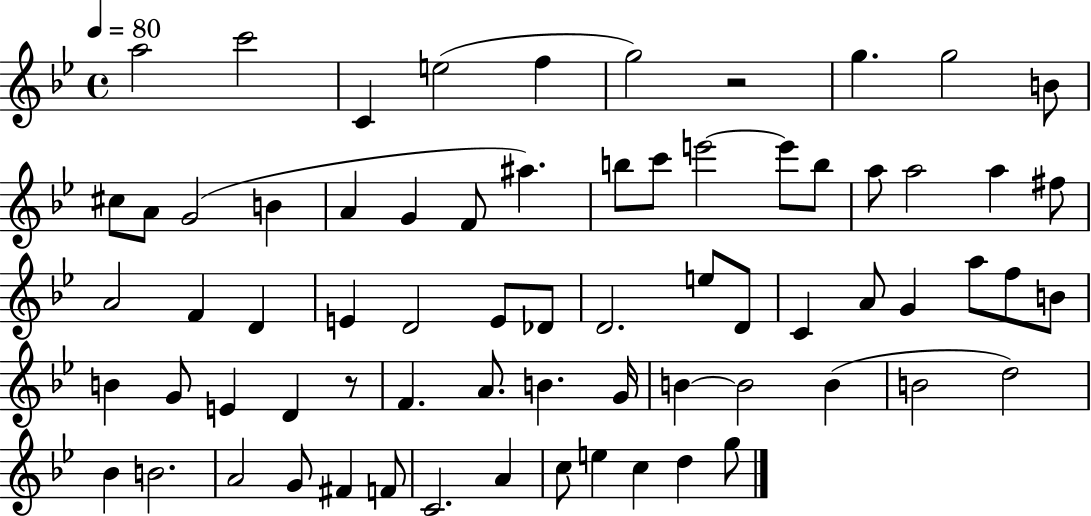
{
  \clef treble
  \time 4/4
  \defaultTimeSignature
  \key bes \major
  \tempo 4 = 80
  a''2 c'''2 | c'4 e''2( f''4 | g''2) r2 | g''4. g''2 b'8 | \break cis''8 a'8 g'2( b'4 | a'4 g'4 f'8 ais''4.) | b''8 c'''8 e'''2~ e'''8 b''8 | a''8 a''2 a''4 fis''8 | \break a'2 f'4 d'4 | e'4 d'2 e'8 des'8 | d'2. e''8 d'8 | c'4 a'8 g'4 a''8 f''8 b'8 | \break b'4 g'8 e'4 d'4 r8 | f'4. a'8. b'4. g'16 | b'4~ b'2 b'4( | b'2 d''2) | \break bes'4 b'2. | a'2 g'8 fis'4 f'8 | c'2. a'4 | c''8 e''4 c''4 d''4 g''8 | \break \bar "|."
}